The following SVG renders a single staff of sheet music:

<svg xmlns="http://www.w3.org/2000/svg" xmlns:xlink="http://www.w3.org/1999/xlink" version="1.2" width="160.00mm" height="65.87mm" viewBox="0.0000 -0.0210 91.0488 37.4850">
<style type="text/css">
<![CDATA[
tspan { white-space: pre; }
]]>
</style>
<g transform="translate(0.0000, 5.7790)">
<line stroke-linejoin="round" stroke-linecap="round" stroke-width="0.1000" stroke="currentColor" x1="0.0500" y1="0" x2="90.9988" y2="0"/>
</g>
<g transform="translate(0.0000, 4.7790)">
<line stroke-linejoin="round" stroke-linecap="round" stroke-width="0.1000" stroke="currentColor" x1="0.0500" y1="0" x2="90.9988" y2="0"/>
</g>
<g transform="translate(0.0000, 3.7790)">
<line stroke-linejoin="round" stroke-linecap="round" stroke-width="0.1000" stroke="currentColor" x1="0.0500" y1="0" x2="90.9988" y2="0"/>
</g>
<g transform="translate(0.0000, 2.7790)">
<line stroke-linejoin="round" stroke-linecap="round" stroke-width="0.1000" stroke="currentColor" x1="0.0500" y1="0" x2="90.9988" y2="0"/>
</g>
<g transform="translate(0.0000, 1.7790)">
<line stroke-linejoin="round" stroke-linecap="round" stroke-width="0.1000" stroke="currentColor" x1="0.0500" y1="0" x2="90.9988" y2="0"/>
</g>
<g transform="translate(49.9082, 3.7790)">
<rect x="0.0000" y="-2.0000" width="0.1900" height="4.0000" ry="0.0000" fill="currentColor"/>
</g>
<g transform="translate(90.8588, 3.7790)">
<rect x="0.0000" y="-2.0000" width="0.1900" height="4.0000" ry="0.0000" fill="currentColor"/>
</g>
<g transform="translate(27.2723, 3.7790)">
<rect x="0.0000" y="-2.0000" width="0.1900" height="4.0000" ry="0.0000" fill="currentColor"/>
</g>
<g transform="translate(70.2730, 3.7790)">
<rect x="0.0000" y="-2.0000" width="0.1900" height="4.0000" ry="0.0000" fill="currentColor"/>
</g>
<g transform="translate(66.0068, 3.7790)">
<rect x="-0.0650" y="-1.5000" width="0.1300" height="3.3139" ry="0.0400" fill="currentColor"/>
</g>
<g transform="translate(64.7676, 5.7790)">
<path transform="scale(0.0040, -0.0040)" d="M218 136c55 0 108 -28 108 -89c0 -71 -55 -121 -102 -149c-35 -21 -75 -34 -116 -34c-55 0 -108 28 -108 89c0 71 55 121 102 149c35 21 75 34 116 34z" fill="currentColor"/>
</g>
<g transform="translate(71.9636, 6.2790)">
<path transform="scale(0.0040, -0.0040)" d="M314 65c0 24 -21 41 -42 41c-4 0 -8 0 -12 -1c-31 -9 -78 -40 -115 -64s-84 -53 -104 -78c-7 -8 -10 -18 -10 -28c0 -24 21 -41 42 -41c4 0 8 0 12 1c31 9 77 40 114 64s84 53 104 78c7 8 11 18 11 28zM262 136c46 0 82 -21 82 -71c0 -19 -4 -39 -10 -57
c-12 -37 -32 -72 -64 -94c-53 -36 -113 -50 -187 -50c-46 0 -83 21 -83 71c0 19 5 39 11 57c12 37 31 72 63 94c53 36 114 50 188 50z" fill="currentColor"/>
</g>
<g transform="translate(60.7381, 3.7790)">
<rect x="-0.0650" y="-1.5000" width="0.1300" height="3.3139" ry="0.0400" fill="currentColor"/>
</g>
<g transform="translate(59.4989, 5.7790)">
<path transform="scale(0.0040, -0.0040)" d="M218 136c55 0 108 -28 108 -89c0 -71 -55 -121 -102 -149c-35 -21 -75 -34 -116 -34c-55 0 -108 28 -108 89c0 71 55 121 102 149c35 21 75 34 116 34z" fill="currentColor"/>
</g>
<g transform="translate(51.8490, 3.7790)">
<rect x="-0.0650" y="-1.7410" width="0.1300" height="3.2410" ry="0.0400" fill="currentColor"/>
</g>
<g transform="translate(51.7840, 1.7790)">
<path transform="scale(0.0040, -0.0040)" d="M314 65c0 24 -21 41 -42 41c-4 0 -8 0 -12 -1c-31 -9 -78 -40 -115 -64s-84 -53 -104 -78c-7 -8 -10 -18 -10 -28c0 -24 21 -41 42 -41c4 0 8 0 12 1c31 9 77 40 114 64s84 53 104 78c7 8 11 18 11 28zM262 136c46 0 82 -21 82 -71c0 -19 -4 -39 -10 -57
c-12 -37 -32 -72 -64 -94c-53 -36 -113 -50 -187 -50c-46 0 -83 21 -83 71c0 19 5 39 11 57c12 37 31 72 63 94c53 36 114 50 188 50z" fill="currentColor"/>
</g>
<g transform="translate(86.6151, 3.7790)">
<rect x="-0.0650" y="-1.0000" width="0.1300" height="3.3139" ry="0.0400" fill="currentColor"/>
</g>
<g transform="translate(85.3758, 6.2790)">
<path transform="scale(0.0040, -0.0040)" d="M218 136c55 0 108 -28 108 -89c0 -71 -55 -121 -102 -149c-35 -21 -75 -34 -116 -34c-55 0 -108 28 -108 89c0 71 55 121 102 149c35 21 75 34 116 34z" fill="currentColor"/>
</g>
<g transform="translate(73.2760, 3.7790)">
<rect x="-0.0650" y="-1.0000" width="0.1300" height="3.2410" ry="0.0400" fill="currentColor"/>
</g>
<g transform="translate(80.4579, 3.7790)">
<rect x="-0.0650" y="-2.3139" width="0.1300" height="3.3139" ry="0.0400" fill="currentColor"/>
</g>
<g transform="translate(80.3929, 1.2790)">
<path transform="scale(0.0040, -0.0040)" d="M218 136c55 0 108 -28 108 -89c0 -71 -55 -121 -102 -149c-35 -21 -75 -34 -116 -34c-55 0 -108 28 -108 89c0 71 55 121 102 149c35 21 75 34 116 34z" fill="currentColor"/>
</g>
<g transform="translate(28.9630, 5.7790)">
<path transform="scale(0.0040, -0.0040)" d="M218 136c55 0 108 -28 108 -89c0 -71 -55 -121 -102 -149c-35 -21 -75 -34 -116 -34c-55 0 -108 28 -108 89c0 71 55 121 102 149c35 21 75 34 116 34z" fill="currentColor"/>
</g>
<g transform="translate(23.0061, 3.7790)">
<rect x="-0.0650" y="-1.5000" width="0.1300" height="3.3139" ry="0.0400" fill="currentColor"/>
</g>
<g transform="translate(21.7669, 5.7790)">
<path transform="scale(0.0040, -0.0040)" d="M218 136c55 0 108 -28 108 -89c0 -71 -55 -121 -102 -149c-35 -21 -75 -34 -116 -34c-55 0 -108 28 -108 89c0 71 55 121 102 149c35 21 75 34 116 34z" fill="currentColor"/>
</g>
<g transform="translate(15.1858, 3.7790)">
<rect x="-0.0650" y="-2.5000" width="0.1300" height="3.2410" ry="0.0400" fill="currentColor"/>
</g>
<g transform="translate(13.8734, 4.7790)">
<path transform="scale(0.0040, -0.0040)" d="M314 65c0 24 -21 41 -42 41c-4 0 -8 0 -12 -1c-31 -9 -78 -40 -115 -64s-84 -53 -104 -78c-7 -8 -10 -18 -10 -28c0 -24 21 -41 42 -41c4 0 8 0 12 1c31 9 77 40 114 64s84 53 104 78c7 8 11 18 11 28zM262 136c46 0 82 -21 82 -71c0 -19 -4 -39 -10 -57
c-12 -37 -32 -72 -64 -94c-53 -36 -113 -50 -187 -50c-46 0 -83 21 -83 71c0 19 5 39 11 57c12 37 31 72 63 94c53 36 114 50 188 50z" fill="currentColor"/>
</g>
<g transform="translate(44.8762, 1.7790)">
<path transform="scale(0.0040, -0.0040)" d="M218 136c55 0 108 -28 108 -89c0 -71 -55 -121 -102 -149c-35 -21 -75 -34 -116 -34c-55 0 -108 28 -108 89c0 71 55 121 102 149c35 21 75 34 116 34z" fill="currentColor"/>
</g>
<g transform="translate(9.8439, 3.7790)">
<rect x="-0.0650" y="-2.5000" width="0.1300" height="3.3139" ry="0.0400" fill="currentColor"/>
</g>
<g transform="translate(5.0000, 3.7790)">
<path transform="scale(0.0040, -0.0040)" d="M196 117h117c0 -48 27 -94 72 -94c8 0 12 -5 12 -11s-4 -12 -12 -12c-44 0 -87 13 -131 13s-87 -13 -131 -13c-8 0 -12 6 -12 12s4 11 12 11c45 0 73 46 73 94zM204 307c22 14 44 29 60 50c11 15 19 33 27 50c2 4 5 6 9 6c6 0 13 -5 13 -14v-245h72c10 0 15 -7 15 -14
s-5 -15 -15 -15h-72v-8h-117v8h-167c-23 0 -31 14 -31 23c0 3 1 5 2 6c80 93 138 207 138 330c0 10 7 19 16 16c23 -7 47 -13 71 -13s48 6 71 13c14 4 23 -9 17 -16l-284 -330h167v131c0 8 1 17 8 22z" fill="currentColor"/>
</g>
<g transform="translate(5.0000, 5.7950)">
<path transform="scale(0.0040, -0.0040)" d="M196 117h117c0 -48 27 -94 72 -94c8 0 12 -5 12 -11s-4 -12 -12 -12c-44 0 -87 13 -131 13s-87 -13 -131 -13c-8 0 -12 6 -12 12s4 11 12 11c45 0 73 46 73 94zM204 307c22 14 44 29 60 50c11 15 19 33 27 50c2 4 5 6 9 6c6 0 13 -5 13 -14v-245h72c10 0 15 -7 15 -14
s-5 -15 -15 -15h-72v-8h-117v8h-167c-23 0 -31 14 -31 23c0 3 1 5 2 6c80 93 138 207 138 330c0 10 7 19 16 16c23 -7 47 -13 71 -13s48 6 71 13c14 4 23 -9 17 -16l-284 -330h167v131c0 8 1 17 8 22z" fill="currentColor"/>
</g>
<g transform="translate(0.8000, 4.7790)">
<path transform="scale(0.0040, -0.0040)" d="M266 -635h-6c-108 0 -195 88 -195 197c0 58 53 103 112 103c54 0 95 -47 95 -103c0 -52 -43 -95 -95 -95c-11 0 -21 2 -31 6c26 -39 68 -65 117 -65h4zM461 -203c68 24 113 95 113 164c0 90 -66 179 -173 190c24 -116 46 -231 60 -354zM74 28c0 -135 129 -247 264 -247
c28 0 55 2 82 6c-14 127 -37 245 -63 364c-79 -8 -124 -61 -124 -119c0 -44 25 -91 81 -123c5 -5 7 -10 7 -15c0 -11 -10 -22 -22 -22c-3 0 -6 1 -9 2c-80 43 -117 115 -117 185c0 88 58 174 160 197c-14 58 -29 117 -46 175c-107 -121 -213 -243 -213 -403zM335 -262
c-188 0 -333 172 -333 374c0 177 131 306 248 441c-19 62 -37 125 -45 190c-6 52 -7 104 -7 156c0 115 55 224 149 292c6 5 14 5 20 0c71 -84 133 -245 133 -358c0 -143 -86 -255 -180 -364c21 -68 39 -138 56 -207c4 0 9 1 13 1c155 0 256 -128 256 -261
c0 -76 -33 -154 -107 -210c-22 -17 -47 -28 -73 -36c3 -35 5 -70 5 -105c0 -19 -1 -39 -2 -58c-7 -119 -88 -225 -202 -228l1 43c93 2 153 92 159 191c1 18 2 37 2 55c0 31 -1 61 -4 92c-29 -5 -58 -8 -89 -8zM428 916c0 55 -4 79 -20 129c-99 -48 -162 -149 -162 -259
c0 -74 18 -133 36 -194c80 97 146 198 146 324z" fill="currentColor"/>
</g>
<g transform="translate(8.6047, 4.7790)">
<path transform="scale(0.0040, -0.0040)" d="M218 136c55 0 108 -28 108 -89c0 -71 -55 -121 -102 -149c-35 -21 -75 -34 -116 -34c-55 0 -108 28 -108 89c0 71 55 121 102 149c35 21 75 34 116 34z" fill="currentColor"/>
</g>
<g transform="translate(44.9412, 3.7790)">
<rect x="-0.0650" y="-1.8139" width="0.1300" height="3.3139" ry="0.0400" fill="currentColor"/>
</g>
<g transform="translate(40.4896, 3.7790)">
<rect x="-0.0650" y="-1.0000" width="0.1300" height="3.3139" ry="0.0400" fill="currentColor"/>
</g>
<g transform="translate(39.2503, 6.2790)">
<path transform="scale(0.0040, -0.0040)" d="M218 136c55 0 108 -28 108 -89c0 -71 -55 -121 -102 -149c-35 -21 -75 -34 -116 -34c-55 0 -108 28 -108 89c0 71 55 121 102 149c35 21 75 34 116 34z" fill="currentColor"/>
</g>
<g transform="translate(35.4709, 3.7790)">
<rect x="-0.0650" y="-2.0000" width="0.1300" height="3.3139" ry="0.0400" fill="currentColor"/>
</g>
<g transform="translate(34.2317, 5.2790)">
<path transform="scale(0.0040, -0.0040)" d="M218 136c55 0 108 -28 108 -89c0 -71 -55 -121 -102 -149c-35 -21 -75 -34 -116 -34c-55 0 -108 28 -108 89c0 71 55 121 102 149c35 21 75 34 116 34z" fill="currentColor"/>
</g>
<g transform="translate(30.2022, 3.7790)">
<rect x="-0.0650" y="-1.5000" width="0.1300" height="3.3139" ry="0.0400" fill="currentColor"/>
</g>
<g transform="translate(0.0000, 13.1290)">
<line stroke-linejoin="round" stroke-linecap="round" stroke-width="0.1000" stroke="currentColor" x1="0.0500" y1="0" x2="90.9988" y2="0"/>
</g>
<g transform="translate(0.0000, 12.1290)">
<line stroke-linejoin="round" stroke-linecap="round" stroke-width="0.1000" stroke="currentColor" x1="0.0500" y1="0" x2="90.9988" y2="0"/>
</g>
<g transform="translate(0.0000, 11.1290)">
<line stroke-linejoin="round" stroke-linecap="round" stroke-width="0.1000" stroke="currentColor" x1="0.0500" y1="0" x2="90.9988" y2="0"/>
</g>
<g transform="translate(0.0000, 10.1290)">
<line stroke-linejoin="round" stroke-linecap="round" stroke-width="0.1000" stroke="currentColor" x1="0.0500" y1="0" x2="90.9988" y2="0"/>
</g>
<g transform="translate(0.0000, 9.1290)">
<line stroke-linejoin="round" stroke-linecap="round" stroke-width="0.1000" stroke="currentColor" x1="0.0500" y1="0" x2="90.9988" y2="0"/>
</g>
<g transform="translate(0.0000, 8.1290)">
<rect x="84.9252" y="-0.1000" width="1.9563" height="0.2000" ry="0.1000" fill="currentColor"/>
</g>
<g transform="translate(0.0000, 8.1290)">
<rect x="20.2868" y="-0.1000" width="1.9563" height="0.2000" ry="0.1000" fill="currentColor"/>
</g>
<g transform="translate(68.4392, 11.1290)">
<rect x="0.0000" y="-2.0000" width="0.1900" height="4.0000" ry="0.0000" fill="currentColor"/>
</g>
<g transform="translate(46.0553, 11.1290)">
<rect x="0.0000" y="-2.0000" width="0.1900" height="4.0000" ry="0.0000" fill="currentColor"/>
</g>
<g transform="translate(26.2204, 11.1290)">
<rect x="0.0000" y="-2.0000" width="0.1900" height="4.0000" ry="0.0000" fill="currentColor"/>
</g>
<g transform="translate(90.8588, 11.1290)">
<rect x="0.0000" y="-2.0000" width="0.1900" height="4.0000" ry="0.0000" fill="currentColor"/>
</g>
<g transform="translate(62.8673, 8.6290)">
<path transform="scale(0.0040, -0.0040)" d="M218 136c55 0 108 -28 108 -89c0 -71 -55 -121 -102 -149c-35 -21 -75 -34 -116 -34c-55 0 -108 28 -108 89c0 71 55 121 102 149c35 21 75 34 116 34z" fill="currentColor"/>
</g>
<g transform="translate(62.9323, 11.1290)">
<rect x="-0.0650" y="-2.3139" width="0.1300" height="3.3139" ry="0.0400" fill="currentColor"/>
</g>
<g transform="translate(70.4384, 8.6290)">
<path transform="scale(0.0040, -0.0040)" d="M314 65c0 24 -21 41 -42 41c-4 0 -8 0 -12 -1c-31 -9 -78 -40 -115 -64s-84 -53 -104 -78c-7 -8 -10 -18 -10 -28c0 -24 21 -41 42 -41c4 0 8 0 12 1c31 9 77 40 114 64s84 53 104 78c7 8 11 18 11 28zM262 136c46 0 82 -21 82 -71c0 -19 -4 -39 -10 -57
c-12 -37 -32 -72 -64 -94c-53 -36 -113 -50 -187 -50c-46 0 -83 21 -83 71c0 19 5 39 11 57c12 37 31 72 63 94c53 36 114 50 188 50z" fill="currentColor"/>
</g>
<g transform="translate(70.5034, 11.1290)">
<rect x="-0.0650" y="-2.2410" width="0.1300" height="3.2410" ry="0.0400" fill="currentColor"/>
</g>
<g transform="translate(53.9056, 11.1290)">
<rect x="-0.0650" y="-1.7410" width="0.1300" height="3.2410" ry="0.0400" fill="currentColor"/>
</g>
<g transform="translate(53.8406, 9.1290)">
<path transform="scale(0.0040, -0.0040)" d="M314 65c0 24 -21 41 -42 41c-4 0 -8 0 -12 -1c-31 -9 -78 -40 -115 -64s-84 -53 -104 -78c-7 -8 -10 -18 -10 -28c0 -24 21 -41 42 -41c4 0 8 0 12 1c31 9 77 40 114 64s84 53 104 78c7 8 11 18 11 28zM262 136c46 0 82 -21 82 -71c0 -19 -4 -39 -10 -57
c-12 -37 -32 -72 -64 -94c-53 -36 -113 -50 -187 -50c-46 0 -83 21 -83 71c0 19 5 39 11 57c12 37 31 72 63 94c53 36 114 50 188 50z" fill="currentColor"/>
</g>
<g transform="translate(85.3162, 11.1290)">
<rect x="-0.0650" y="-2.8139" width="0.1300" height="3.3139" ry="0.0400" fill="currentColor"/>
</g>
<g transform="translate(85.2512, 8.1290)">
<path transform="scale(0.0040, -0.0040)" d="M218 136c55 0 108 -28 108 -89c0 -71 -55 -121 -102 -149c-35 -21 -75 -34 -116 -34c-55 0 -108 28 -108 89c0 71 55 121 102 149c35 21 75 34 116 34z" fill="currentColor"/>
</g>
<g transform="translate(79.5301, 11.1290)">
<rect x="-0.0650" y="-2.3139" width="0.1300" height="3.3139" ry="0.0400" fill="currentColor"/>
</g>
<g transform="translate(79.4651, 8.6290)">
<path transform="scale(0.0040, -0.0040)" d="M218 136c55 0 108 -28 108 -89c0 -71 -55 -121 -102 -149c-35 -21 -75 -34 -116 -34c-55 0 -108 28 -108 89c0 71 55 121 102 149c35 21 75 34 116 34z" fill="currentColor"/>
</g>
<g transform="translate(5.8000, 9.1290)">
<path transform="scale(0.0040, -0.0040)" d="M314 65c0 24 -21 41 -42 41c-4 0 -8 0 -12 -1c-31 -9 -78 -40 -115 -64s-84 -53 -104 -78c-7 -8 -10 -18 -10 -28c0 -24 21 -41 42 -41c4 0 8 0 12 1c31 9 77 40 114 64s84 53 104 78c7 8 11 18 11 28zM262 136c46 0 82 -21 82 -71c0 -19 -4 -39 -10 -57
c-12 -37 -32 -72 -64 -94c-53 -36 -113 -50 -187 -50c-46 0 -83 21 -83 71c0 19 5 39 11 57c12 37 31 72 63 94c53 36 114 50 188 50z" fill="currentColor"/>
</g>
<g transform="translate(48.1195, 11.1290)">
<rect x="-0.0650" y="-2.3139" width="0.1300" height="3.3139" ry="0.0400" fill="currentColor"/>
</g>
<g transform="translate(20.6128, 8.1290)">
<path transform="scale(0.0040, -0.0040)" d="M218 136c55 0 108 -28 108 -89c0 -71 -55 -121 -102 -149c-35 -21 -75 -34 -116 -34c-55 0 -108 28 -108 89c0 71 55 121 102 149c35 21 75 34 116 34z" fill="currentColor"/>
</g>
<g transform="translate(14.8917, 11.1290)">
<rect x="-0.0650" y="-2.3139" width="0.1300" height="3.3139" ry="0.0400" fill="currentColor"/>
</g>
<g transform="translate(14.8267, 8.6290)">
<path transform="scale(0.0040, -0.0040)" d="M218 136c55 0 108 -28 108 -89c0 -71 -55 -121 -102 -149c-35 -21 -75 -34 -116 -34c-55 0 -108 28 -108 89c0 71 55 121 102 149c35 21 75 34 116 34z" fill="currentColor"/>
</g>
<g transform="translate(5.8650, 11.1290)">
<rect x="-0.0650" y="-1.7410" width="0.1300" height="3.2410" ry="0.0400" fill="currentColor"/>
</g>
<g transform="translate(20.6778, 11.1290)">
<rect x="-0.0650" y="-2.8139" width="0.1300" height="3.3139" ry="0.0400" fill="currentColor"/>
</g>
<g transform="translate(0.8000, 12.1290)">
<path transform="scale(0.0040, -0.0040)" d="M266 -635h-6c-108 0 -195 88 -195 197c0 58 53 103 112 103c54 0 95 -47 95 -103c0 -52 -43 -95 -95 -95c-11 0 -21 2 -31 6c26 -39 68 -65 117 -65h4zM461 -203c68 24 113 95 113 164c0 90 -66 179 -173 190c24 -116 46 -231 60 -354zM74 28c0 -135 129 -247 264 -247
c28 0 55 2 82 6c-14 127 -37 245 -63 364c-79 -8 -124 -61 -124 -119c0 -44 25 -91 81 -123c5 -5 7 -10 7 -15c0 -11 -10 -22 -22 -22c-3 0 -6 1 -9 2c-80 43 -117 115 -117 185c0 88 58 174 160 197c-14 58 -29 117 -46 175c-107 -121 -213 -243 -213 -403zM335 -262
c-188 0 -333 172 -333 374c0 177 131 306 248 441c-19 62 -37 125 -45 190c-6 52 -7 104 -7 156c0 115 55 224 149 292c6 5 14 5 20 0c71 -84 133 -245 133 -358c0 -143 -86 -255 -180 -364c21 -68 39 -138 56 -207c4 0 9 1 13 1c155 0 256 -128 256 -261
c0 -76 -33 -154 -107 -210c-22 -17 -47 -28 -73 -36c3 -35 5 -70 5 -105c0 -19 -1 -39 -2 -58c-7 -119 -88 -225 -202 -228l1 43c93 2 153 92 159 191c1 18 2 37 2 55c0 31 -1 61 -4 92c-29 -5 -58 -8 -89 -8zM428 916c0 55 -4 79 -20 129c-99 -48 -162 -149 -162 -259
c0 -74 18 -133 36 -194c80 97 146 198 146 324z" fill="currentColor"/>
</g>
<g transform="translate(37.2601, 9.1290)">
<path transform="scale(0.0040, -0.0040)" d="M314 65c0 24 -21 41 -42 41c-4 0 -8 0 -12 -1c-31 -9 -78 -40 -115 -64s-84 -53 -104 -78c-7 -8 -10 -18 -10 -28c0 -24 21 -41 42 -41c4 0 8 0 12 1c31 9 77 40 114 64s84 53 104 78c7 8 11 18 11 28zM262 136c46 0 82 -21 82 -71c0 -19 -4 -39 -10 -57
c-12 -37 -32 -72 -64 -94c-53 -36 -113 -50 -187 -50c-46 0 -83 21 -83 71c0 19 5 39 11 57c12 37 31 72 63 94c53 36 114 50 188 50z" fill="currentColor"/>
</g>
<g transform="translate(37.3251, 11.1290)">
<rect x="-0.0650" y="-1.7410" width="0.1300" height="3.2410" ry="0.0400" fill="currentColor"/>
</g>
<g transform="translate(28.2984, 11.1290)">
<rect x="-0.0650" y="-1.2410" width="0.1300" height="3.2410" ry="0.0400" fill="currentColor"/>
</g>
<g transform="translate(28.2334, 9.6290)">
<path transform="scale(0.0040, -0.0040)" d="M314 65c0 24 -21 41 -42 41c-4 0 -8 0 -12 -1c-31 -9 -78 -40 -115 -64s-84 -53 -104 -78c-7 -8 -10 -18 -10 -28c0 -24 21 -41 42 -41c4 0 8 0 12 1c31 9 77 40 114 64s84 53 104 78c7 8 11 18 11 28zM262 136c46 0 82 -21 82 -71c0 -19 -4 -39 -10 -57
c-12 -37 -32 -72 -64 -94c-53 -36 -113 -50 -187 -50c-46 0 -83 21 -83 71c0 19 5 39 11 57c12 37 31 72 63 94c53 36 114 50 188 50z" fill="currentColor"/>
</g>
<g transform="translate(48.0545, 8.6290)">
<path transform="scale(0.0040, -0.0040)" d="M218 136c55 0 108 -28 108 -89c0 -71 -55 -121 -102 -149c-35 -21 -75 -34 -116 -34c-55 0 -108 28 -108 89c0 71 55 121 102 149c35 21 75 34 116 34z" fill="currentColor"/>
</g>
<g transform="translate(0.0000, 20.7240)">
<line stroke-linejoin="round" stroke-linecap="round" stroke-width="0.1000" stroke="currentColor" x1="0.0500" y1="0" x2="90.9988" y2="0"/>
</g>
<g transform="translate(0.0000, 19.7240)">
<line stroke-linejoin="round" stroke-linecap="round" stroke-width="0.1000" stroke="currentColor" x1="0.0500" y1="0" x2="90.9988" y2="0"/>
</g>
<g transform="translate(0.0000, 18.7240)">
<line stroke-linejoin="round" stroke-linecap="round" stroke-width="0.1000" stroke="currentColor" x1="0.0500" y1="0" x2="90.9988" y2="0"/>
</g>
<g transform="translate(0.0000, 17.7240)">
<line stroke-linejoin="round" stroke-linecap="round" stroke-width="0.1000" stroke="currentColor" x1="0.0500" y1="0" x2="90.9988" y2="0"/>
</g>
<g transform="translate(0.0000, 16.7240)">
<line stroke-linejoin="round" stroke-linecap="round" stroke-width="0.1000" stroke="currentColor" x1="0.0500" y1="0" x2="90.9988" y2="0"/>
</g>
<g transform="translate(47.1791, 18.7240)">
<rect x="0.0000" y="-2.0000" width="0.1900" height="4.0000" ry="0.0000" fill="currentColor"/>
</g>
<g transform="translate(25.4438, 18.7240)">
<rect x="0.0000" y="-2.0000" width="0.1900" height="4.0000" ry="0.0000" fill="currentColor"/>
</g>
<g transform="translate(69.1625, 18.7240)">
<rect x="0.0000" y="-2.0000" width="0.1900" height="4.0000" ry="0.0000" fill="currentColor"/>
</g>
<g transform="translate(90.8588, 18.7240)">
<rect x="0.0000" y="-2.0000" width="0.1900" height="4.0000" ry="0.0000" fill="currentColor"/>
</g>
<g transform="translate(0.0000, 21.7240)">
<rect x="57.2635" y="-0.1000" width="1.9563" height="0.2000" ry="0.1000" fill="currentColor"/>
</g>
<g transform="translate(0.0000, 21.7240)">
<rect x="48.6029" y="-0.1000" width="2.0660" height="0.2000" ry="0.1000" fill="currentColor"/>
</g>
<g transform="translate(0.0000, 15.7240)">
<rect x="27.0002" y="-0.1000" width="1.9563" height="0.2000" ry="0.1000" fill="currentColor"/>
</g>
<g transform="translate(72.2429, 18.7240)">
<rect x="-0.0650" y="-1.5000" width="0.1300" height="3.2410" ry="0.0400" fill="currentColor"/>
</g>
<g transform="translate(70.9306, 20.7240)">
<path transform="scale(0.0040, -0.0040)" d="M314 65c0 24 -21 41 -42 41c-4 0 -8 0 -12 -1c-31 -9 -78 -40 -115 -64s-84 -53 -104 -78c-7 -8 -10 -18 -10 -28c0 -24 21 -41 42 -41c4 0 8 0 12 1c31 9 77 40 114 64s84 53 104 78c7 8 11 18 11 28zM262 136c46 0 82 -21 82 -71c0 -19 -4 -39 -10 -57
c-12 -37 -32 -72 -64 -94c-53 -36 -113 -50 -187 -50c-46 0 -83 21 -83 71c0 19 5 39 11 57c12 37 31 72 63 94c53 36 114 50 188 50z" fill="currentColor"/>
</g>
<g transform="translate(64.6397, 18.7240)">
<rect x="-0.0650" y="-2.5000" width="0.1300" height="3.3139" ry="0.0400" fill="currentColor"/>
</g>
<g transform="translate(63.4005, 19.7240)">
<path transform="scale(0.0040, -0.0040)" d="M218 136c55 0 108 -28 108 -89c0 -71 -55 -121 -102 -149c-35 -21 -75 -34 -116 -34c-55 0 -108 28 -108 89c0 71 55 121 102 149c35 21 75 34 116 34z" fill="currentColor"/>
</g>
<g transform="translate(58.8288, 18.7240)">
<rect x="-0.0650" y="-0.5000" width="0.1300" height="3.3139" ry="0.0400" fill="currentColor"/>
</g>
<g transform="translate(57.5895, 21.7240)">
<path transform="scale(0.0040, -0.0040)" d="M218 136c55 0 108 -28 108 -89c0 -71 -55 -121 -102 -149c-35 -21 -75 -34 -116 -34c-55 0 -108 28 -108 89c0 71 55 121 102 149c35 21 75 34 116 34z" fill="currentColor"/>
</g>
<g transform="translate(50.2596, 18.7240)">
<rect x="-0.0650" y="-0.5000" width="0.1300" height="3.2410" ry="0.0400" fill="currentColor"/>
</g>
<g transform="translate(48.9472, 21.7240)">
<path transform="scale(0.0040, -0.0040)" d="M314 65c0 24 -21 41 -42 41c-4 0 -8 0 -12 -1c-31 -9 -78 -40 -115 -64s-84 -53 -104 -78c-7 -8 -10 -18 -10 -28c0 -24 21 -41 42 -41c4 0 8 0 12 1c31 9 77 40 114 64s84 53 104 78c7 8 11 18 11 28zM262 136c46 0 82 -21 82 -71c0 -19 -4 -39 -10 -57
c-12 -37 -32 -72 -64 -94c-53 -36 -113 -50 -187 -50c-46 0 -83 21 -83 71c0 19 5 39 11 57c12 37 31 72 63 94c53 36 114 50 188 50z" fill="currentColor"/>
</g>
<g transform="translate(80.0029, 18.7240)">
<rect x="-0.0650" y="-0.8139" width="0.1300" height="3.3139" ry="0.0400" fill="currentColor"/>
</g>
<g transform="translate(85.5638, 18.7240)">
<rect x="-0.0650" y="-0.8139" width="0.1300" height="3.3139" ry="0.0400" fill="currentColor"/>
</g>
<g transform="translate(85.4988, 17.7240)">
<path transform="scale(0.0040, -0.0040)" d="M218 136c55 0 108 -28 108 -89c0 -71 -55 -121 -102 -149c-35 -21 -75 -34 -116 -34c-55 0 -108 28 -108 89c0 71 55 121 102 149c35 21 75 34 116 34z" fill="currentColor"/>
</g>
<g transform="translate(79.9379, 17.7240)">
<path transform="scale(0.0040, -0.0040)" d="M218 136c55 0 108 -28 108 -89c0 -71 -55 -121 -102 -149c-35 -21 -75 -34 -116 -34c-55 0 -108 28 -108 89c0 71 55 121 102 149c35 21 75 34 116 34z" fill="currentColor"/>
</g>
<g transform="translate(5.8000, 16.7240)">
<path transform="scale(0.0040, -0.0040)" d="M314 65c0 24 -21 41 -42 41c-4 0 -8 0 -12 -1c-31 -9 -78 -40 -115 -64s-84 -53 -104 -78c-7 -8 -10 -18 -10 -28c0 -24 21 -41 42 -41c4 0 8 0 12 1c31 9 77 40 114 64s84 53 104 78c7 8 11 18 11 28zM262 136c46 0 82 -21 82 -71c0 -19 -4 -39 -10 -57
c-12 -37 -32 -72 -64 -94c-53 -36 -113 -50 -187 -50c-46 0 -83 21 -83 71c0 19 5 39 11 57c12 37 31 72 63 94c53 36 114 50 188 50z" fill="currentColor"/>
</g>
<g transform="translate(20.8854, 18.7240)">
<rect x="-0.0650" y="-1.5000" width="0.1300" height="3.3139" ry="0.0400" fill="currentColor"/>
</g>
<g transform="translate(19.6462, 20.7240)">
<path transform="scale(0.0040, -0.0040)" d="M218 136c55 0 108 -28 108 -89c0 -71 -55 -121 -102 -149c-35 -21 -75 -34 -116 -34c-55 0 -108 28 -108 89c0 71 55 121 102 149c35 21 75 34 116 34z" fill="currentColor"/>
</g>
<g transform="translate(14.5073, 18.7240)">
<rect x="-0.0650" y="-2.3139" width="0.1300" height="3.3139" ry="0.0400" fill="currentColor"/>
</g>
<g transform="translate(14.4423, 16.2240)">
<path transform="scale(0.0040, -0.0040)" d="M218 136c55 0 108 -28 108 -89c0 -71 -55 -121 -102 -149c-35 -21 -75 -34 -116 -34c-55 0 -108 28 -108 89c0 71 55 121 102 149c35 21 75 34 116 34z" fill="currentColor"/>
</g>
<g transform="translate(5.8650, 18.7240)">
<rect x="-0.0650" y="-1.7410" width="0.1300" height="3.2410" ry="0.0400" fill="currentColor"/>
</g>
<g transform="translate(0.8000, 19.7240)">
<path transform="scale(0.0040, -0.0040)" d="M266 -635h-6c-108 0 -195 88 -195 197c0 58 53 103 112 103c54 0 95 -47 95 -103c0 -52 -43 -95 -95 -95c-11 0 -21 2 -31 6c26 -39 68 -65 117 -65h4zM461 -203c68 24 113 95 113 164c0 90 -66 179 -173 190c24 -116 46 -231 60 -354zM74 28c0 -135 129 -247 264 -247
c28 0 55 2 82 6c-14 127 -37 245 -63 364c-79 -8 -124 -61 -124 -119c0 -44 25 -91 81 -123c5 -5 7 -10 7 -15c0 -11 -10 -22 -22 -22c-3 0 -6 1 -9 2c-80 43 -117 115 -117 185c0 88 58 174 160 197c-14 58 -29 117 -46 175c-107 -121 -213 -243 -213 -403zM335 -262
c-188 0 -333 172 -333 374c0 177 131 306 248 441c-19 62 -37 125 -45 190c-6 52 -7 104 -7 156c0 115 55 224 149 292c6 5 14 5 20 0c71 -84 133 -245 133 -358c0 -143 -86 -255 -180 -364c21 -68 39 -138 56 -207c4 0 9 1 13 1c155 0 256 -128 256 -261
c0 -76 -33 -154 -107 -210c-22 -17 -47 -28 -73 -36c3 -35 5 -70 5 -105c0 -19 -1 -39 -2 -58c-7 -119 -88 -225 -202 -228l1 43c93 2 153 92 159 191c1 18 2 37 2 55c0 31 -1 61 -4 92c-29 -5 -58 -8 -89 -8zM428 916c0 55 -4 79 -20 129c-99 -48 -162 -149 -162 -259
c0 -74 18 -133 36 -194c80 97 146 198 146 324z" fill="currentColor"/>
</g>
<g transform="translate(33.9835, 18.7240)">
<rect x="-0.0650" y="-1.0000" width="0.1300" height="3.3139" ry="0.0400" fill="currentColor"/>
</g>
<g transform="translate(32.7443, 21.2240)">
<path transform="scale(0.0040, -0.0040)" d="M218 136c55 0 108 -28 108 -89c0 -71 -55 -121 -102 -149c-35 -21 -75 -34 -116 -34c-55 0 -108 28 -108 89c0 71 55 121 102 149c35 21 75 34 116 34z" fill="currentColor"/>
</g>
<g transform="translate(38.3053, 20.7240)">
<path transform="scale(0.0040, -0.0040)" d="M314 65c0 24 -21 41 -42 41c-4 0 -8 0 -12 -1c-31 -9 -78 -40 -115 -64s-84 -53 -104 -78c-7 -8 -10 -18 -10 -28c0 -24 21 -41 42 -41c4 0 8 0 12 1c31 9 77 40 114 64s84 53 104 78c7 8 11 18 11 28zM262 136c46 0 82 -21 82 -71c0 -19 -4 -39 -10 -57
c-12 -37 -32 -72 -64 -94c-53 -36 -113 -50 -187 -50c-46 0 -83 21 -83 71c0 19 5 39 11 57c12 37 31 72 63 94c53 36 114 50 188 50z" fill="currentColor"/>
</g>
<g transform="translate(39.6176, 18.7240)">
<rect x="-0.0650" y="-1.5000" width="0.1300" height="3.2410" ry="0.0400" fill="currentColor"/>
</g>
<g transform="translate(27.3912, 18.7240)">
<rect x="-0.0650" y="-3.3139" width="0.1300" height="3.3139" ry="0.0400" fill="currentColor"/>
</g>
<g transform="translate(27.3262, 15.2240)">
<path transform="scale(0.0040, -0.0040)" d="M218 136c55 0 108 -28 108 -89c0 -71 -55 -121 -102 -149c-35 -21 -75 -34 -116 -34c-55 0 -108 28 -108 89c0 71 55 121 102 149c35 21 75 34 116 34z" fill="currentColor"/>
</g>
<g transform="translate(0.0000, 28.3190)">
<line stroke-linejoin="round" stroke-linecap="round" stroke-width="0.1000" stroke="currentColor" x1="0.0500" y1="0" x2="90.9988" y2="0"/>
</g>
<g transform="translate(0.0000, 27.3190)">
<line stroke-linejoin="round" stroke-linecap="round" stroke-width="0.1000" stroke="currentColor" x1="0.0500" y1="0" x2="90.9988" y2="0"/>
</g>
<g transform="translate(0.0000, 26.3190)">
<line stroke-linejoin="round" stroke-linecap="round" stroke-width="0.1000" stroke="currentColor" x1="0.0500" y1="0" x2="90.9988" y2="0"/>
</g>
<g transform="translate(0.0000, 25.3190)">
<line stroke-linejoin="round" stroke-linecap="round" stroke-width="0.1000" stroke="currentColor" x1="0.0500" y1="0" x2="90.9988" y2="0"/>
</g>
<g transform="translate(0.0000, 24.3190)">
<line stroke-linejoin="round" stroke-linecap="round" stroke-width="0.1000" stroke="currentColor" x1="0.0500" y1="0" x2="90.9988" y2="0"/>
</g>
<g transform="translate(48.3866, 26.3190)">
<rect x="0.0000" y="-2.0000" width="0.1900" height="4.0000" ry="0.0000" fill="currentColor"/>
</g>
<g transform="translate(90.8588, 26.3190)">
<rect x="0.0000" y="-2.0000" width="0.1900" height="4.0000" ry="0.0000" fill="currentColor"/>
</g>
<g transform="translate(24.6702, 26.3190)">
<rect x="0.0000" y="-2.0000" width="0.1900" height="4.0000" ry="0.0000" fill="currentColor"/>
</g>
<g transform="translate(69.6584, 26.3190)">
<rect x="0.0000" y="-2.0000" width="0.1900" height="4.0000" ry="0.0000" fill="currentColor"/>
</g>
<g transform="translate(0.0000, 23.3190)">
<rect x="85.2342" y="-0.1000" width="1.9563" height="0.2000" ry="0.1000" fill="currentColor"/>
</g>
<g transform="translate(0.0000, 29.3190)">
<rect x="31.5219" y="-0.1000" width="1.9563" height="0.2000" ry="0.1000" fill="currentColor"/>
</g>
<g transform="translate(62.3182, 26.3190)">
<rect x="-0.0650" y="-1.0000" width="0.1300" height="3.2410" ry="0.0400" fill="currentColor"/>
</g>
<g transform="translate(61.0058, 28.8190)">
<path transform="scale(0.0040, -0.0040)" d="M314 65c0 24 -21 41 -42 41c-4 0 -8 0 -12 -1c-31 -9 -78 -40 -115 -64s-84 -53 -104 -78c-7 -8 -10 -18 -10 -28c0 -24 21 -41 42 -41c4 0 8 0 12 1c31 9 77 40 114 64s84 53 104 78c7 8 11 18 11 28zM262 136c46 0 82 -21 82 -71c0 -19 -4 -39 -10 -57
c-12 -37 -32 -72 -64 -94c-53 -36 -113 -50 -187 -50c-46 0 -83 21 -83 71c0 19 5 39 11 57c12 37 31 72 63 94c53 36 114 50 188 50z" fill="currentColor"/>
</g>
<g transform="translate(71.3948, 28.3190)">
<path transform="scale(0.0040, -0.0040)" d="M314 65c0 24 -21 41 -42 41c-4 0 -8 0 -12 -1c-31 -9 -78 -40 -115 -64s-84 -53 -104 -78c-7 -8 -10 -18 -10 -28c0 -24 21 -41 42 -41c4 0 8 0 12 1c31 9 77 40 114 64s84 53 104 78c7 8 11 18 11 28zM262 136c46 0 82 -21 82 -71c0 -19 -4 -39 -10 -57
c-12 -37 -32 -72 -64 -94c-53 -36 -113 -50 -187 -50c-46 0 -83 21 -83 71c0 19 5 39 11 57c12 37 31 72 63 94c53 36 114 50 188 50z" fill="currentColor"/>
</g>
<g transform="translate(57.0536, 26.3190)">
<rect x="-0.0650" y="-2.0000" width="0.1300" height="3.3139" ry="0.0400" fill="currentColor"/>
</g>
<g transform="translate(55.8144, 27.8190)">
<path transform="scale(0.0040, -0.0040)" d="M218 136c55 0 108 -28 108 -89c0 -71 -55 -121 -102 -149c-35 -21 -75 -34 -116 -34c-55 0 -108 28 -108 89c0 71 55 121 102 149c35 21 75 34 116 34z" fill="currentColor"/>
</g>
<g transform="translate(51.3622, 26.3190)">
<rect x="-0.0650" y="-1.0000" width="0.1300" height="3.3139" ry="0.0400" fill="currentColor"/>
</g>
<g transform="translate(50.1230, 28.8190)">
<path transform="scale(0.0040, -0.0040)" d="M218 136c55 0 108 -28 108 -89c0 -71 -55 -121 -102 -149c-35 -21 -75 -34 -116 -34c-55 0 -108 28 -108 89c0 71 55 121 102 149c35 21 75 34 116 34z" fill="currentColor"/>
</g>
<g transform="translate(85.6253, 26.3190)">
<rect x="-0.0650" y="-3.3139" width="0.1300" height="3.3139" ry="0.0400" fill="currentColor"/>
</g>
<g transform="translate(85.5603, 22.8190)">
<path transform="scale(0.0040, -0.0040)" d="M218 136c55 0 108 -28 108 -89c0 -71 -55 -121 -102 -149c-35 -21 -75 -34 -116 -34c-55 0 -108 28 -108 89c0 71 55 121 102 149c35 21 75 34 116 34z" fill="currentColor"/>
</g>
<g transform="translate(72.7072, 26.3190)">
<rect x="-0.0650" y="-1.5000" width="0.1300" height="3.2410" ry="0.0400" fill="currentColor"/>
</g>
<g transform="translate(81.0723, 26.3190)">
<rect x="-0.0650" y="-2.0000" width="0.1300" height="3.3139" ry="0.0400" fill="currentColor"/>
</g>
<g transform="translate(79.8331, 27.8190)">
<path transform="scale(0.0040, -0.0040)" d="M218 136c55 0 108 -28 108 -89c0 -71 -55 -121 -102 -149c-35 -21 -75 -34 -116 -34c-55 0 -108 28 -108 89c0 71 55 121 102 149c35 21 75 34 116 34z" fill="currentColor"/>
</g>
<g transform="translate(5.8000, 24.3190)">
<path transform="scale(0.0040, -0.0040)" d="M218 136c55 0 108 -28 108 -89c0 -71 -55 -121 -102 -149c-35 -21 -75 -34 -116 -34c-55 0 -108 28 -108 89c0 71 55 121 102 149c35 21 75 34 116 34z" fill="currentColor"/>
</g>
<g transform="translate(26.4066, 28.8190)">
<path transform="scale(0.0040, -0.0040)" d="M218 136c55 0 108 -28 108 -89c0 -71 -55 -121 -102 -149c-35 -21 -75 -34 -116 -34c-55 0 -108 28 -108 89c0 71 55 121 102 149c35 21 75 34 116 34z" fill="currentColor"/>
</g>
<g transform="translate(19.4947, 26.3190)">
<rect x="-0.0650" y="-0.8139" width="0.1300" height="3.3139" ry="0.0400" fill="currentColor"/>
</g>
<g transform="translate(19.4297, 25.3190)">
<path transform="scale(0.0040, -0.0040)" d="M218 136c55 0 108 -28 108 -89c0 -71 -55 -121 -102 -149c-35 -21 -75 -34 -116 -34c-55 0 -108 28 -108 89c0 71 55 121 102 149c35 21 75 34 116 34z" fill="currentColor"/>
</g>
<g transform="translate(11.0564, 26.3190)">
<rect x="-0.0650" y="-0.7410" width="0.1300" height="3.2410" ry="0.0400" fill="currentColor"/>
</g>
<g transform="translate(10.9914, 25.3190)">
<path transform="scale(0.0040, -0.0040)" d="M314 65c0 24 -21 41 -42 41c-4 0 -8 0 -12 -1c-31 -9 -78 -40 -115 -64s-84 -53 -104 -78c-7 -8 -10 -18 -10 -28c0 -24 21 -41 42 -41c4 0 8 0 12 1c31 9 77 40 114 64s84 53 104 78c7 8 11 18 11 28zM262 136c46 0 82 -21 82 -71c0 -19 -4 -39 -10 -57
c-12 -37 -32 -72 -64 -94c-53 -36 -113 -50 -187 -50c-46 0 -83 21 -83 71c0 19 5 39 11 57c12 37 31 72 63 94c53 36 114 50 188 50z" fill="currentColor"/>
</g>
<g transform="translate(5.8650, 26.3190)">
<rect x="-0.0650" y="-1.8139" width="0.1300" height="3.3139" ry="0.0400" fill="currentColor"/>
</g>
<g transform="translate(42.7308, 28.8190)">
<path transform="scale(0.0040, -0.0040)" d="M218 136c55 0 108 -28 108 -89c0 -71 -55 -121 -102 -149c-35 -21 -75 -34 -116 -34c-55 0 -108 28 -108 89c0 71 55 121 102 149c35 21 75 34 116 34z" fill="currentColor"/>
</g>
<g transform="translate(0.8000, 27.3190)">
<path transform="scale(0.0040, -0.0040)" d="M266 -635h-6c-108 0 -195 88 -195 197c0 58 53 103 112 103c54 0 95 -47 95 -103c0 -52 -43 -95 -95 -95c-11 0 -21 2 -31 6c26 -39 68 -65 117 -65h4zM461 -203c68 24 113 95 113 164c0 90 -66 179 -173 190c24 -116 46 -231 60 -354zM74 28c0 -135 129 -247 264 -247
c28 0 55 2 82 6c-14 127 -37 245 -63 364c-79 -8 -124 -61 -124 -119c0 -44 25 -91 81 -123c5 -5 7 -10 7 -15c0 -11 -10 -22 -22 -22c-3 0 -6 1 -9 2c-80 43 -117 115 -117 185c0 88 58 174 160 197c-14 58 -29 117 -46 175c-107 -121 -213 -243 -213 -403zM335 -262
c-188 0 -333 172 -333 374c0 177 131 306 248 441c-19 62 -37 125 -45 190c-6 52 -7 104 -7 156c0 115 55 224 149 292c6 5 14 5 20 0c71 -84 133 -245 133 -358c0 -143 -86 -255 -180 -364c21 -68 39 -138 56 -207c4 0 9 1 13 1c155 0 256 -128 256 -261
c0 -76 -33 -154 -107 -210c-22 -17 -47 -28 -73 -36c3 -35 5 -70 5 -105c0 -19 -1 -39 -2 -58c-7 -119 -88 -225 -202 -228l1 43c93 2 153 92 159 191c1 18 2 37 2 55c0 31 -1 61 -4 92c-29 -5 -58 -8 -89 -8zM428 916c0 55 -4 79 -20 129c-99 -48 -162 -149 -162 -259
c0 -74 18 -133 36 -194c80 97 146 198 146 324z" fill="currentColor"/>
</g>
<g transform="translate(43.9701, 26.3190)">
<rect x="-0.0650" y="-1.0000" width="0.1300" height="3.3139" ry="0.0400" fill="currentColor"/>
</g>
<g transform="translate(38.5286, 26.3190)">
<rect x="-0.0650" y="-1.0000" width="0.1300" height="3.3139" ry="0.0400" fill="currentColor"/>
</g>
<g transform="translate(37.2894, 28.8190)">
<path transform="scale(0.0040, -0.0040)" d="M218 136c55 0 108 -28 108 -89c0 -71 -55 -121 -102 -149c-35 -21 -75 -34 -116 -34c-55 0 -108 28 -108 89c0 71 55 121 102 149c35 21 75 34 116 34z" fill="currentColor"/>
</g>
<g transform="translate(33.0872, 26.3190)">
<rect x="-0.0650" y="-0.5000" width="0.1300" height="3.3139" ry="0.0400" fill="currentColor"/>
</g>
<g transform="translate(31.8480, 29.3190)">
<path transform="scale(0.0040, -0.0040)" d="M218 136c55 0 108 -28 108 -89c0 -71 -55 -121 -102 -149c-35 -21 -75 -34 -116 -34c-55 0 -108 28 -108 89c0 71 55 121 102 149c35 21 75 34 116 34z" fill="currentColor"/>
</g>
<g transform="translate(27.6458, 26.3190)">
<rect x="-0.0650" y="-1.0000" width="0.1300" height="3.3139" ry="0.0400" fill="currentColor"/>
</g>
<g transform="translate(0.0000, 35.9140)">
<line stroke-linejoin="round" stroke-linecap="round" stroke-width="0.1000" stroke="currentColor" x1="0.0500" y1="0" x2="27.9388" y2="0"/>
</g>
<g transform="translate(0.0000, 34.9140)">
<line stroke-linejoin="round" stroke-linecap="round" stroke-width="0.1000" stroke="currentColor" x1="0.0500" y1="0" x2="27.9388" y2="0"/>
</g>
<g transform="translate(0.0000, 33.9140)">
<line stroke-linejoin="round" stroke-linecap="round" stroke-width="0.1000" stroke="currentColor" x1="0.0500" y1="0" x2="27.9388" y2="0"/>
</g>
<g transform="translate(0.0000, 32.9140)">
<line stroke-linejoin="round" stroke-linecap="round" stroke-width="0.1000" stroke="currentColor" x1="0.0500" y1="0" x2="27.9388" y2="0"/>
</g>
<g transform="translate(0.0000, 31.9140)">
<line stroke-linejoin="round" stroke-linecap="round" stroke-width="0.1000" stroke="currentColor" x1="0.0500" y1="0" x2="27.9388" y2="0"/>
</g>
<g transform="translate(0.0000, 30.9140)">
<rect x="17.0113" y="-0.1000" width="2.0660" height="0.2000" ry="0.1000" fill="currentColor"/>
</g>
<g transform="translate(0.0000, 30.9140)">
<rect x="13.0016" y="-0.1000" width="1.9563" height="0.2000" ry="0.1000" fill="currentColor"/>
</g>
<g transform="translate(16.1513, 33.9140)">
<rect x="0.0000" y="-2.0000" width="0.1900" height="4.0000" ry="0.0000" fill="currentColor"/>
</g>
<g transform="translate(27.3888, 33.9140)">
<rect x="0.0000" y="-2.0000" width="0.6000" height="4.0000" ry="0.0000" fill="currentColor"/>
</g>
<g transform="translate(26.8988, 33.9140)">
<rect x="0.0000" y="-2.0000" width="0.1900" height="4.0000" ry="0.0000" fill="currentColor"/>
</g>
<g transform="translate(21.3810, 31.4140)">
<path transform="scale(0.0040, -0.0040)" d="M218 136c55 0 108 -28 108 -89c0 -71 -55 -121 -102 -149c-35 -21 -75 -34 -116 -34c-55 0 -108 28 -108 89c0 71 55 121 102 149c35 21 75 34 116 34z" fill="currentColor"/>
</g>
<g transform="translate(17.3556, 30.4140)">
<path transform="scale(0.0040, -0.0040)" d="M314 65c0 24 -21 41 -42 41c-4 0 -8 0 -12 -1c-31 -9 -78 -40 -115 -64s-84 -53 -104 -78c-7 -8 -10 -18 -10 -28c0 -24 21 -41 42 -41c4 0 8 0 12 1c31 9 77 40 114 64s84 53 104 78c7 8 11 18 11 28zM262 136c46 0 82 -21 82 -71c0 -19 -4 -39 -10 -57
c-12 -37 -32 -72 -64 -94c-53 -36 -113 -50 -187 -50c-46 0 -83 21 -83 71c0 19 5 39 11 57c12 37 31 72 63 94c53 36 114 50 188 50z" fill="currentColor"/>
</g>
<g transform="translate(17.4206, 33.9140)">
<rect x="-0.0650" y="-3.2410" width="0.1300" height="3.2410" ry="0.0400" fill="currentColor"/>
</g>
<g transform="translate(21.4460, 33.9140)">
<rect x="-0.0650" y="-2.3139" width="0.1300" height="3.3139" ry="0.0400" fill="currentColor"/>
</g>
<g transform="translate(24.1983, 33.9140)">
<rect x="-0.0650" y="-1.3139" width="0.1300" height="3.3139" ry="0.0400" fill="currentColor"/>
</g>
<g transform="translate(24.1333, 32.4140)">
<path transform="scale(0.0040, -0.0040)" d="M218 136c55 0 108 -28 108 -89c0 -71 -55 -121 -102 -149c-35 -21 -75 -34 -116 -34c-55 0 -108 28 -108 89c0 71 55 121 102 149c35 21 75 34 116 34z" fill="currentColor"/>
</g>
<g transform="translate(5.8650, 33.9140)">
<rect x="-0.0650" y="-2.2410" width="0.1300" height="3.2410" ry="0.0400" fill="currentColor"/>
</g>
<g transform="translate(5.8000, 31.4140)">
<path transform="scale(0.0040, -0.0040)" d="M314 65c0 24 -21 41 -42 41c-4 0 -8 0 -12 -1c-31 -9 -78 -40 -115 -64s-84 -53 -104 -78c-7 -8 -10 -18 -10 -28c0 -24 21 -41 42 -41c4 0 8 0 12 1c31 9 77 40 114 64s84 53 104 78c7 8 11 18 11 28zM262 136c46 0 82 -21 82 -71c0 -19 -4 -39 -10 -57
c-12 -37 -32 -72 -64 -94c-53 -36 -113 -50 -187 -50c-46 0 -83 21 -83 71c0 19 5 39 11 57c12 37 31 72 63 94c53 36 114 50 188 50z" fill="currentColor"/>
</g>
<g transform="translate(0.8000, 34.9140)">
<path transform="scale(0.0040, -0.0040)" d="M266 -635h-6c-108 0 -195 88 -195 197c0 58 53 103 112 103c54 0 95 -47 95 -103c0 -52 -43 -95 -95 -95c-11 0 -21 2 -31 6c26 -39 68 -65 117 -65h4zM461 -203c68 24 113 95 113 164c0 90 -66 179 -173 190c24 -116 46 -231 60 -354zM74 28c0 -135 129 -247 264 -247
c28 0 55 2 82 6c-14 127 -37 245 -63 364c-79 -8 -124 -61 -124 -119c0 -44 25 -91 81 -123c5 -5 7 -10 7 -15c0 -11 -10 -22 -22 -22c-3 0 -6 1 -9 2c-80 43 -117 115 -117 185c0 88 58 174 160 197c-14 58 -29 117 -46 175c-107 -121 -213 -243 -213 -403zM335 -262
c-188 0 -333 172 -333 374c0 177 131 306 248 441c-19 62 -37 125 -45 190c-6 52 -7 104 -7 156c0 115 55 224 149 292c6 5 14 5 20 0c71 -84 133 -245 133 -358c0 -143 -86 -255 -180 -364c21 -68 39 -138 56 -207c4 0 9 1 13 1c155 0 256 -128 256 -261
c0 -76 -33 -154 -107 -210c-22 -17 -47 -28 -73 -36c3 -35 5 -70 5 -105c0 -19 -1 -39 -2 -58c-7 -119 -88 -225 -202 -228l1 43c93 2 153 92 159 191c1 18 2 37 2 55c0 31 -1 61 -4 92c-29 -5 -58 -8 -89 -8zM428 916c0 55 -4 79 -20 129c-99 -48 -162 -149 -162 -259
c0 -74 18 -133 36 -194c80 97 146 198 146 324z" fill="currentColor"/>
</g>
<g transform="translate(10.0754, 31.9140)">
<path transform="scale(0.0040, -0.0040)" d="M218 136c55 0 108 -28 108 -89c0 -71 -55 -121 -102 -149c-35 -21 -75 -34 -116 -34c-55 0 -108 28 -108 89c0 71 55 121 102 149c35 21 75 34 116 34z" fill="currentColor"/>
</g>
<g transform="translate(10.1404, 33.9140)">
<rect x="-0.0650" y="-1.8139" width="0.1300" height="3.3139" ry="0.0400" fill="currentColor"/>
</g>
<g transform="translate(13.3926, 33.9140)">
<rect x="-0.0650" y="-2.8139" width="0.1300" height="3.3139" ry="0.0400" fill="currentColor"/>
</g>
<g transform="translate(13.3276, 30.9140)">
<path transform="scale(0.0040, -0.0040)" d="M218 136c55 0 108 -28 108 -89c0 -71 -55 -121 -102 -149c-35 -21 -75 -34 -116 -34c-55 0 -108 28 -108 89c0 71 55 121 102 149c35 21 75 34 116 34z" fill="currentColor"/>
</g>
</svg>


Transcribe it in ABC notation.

X:1
T:
M:4/4
L:1/8
K:C
G2 G4 E2 | E2 F2 D2 f2 | f4 E2 E2 | D4 g2 D2 |
f4 g2 a2 | e4 f4 | g2 f4 g2 | g4 g2 a2 |
f4 g2 E2 | b2 D2 E4 | C4 C2 G2 | E4 d2 d2 |
f2 d4 d2 | D2 C2 D2 D2 | D2 F2 D4 | E4 F2 b2 |
g4 f2 a2 | b4 g2 e2 |]